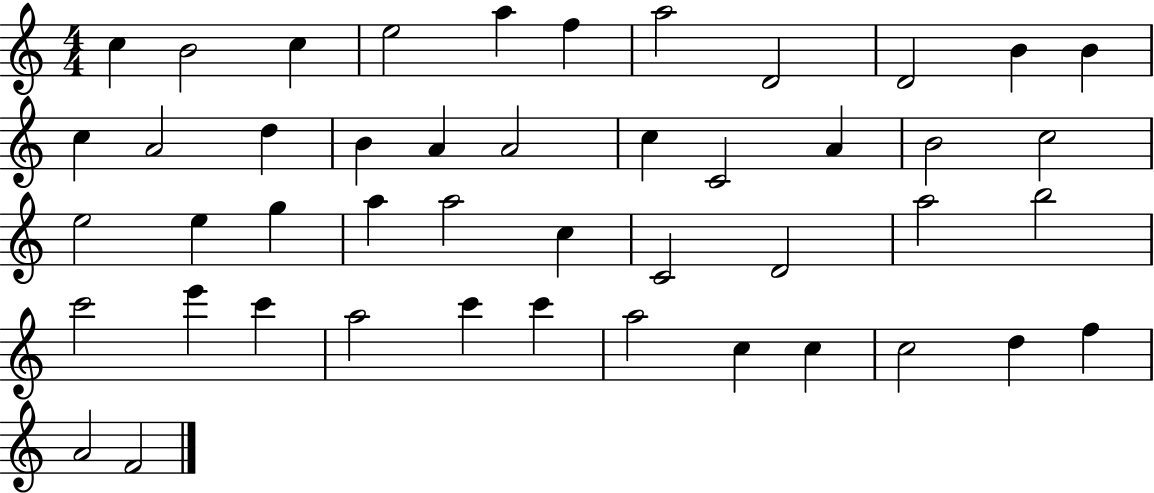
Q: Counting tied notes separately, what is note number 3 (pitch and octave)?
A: C5